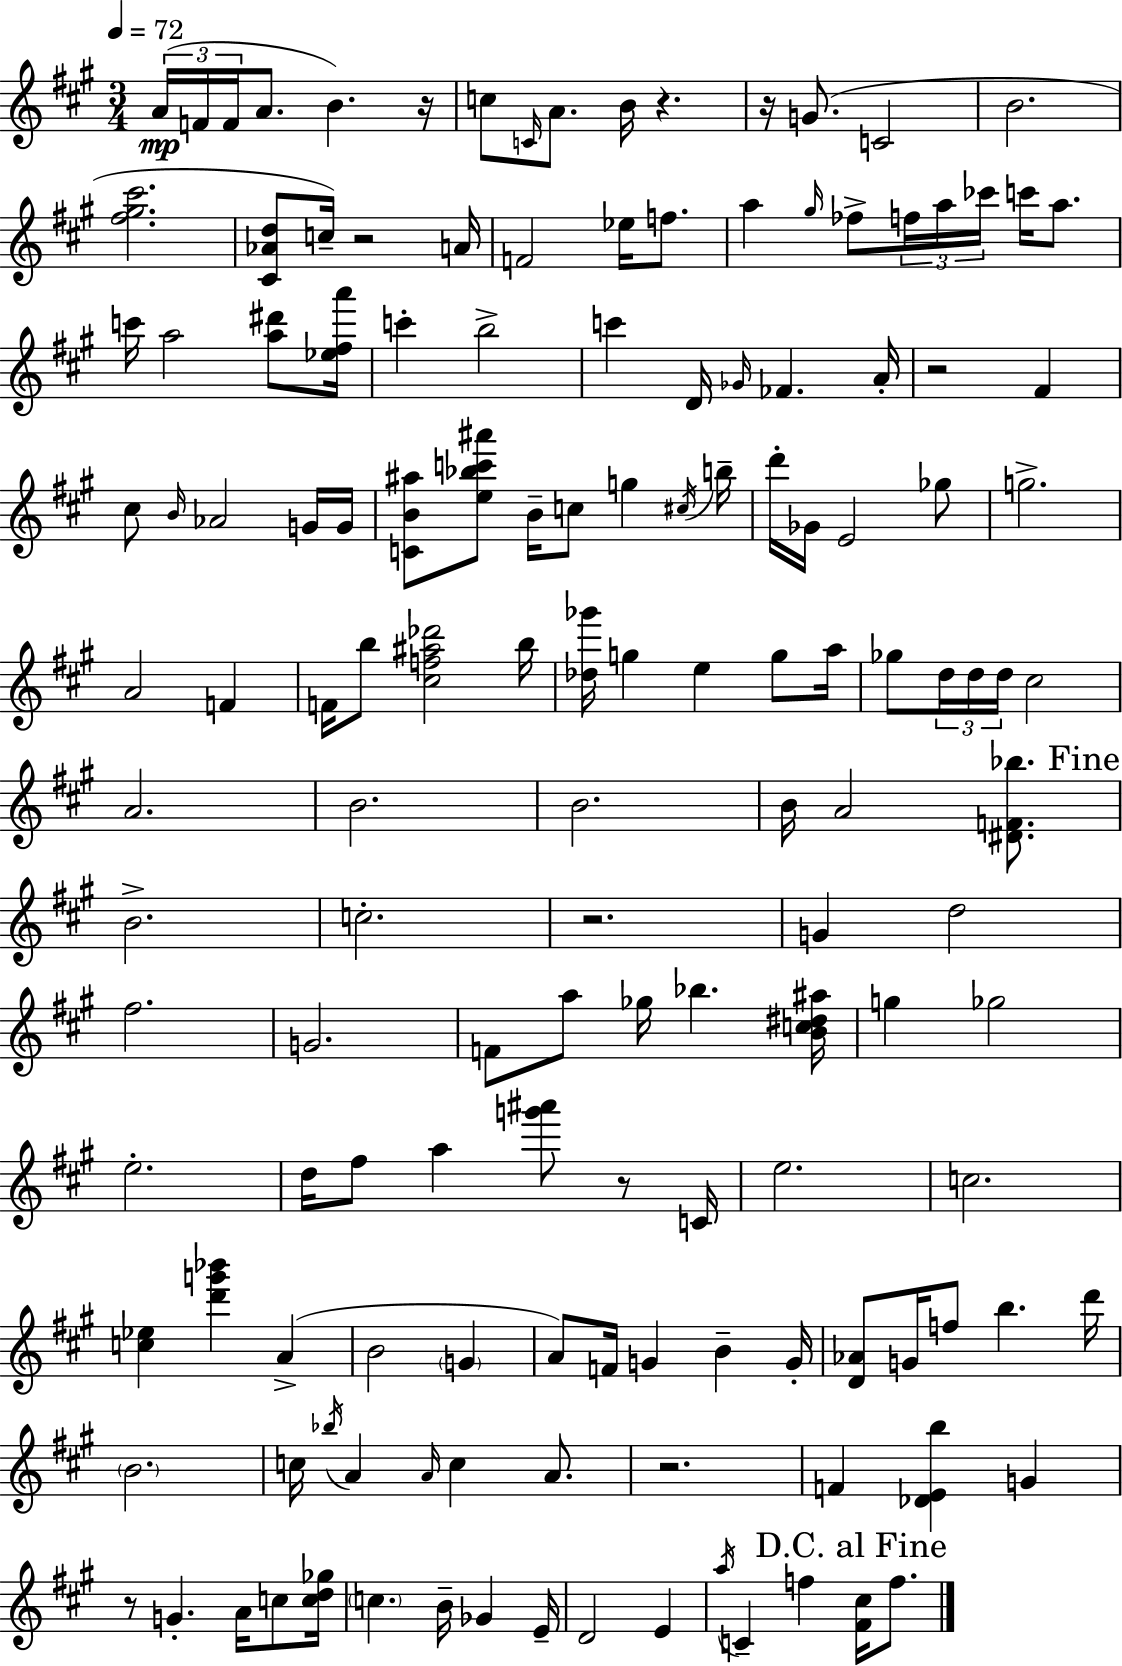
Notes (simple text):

3(A4/s F4/s F4/s) A4/e. B4/q. R/s C5/e {C4/s} A4/e. B4/s R/q. R/s G4/e. C4/h B4/h. [F#5,G#5,C#6]/h. [C#4,Ab4,D5]/e C5/s R/h A4/s F4/h Eb5/s F5/e. A5/q {G#5/s} Fb5/e 3(F5/s A5/s Cb6/s) C6/s A5/e. C6/s A5/h [A5,D#6]/e [Eb5,F#5,A6]/s C6/q B5/h C6/q D4/s {Gb4/s} Fb4/q. A4/s R/h F#4/q C#5/e {B4/s} Ab4/h G4/s G4/s [C4,B4,A#5]/e [E5,Bb5,C6,A#6]/e B4/s C5/e G5/q {C#5/s} B5/s D6/s Gb4/s E4/h Gb5/e G5/h. A4/h F4/q F4/s B5/e [C#5,F5,A#5,Db6]/h B5/s [Db5,Gb6]/s G5/q E5/q G5/e A5/s Gb5/e 3(D5/s D5/s D5/s) C#5/h A4/h. B4/h. B4/h. B4/s A4/h [D#4,F4,Bb5]/e. B4/h. C5/h. R/h. G4/q D5/h F#5/h. G4/h. F4/e A5/e Gb5/s Bb5/q. [B4,C5,D#5,A#5]/s G5/q Gb5/h E5/h. D5/s F#5/e A5/q [G6,A#6]/e R/e C4/s E5/h. C5/h. [C5,Eb5]/q [D6,G6,Bb6]/q A4/q B4/h G4/q A4/e F4/s G4/q B4/q G4/s [D4,Ab4]/e G4/s F5/e B5/q. D6/s B4/h. C5/s {Bb5/s} A4/q {A4/s} C5/q A4/e. R/h. F4/q [Db4,E4,B5]/q G4/q R/e G4/q. A4/s C5/e [C5,D5,Gb5]/s C5/q. B4/s Gb4/q E4/s D4/h E4/q {A5/s} C4/q F5/q [F#4,C#5]/s F5/e.